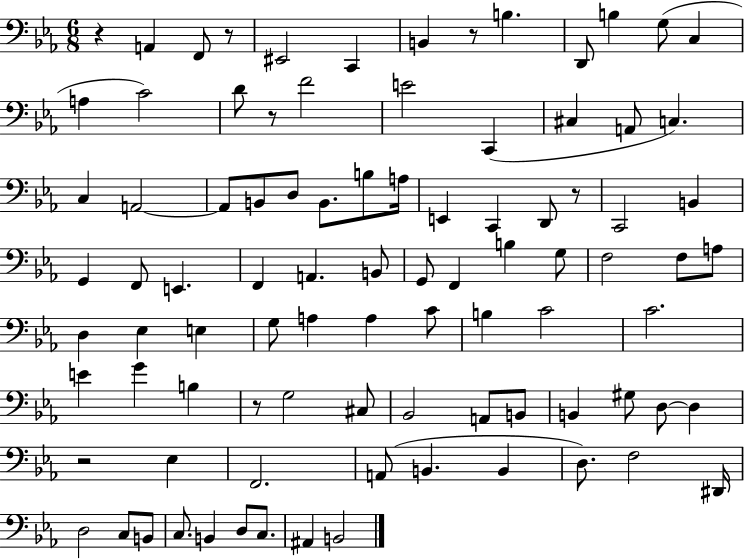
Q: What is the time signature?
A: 6/8